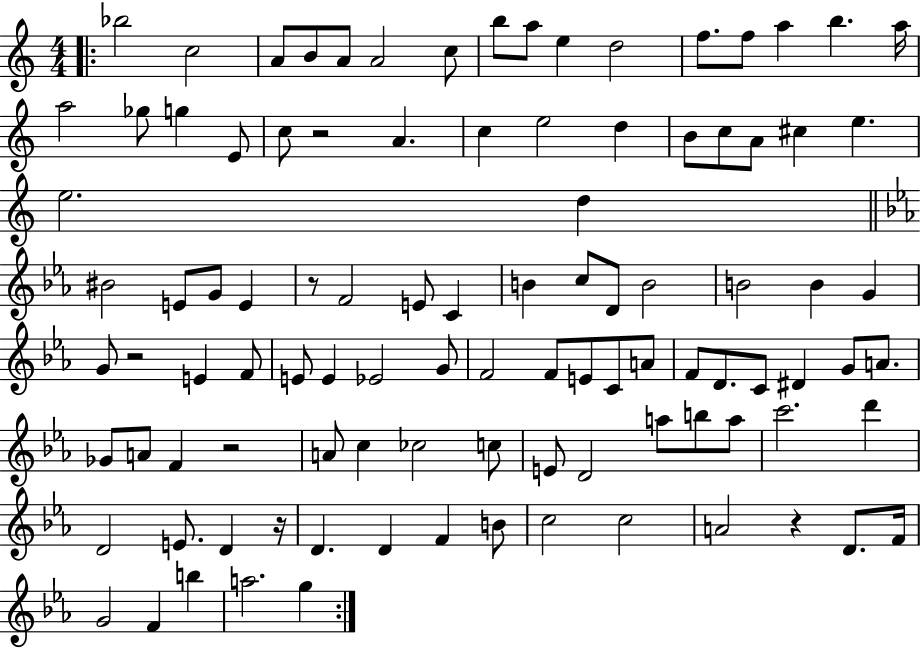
{
  \clef treble
  \numericTimeSignature
  \time 4/4
  \key c \major
  \repeat volta 2 { \bar ".|:" bes''2 c''2 | a'8 b'8 a'8 a'2 c''8 | b''8 a''8 e''4 d''2 | f''8. f''8 a''4 b''4. a''16 | \break a''2 ges''8 g''4 e'8 | c''8 r2 a'4. | c''4 e''2 d''4 | b'8 c''8 a'8 cis''4 e''4. | \break e''2. d''4 | \bar "||" \break \key ees \major bis'2 e'8 g'8 e'4 | r8 f'2 e'8 c'4 | b'4 c''8 d'8 b'2 | b'2 b'4 g'4 | \break g'8 r2 e'4 f'8 | e'8 e'4 ees'2 g'8 | f'2 f'8 e'8 c'8 a'8 | f'8 d'8. c'8 dis'4 g'8 a'8. | \break ges'8 a'8 f'4 r2 | a'8 c''4 ces''2 c''8 | e'8 d'2 a''8 b''8 a''8 | c'''2. d'''4 | \break d'2 e'8. d'4 r16 | d'4. d'4 f'4 b'8 | c''2 c''2 | a'2 r4 d'8. f'16 | \break g'2 f'4 b''4 | a''2. g''4 | }
}